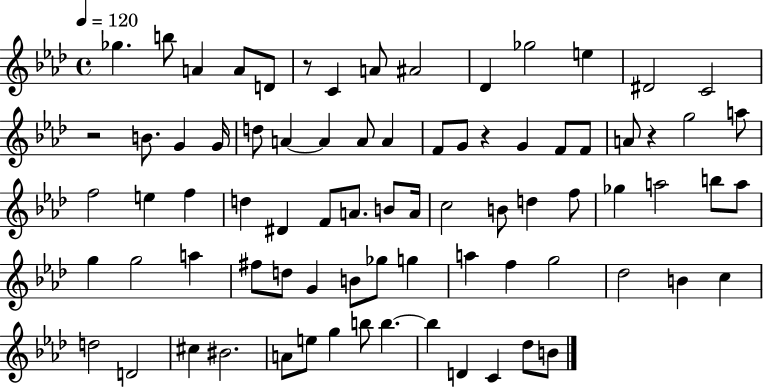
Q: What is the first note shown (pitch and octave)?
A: Gb5